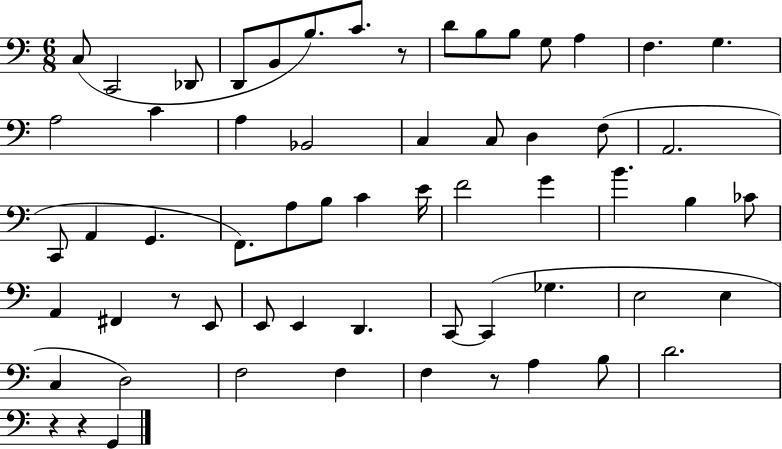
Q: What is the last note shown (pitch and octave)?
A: G2